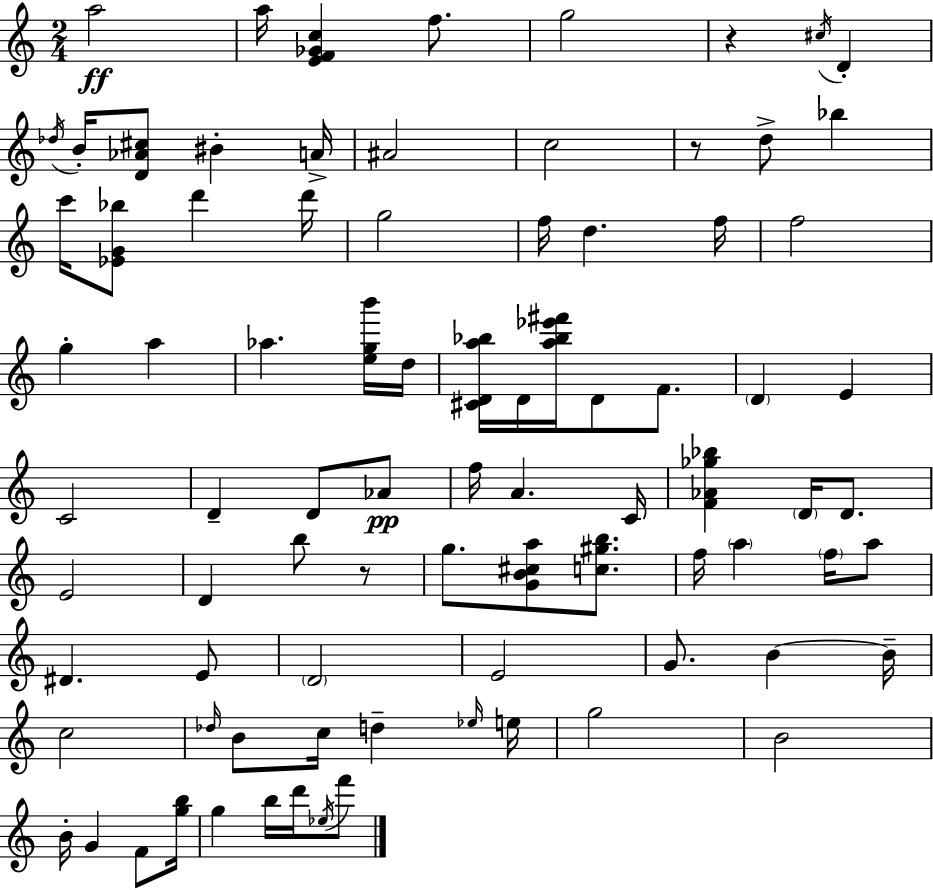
{
  \clef treble
  \numericTimeSignature
  \time 2/4
  \key a \minor
  a''2\ff | a''16 <e' f' ges' c''>4 f''8. | g''2 | r4 \acciaccatura { cis''16 } d'4-. | \break \acciaccatura { des''16 } b'16-. <d' aes' cis''>8 bis'4-. a'16-> | ais'2 | c''2 | r8 d''8-> bes''4 | \break c'''16 <ees' g' bes''>8 d'''4 d'''16 | g''2 | f''16 d''4. f''16 | f''2 | \break g''4-. a''4 | aes''4. <e'' g'' b'''>16 d''16 | <cis' d' a'' bes''>16 d'16 <a'' bes'' ees''' fis'''>16 d'8 f'8. | \parenthesize d'4 e'4 | \break c'2 | d'4-- d'8 aes'8\pp | f''16 a'4. c'16 | <f' aes' ges'' bes''>4 \parenthesize d'16 d'8. | \break e'2 | d'4 b''8 r8 | g''8. <g' b' cis'' a''>8 <c'' gis'' b''>8. | f''16 \parenthesize a''4 \parenthesize f''16 a''8 | \break dis'4. e'8 | \parenthesize d'2 | e'2 | g'8. b'4~ b'16-- | \break c''2 | \grace { des''16 } b'8 c''16 d''4-- \grace { ees''16 } e''16 | g''2 | b'2 | \break b'16-. g'4 f'8 <g'' b''>16 | g''4 b''16 d'''16 \acciaccatura { ees''16 } f'''8 | \bar "|."
}